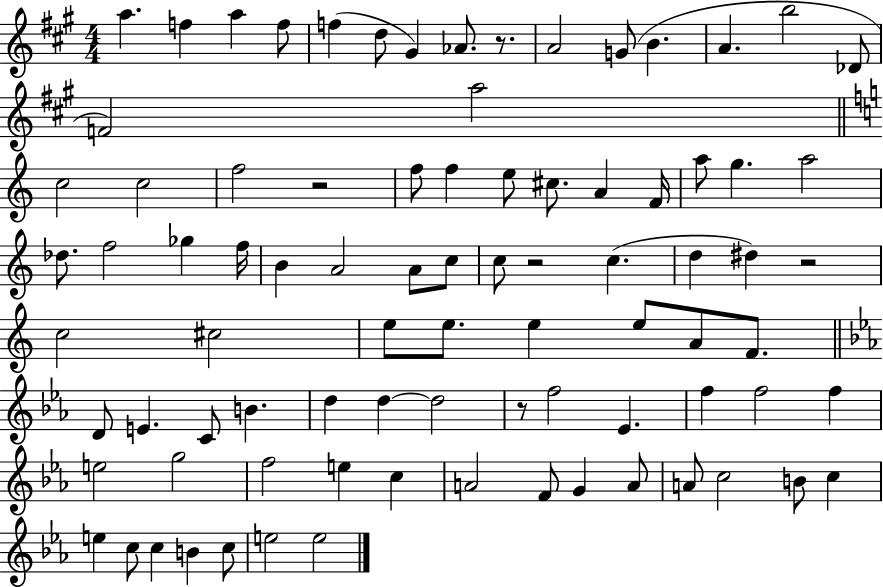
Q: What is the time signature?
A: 4/4